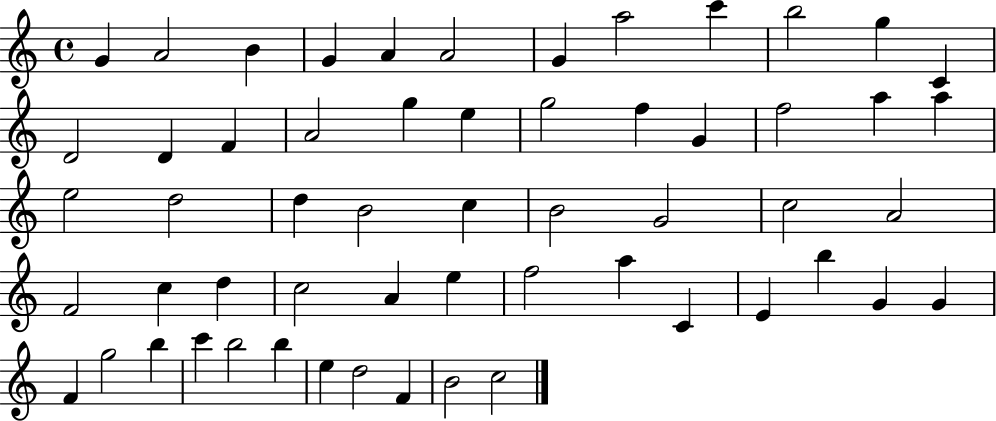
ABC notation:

X:1
T:
M:C
L:1/8
K:C
G2 A4 B2 | G2 A2 A4 | G2 a4 c'2 | b4 g2 C2 |
D4 D2 F2 | A4 g2 e2 | g4 f2 G2 | f4 a2 a2 |
e4 d4 | d2 B4 c2 | B4 G4 | c4 A4 |
F4 c2 d2 | c4 A2 e2 | f4 a2 C2 | E2 b2 G2 G2 |
F2 g4 b2 | c'2 b4 b2 | e2 d4 F2 | B4 c4 |]